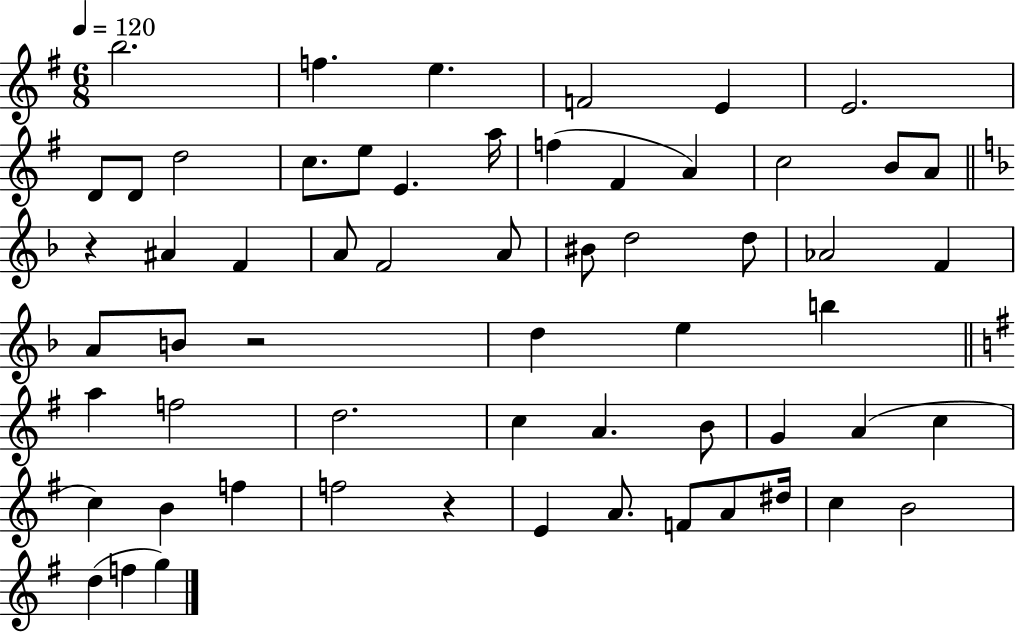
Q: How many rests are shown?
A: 3